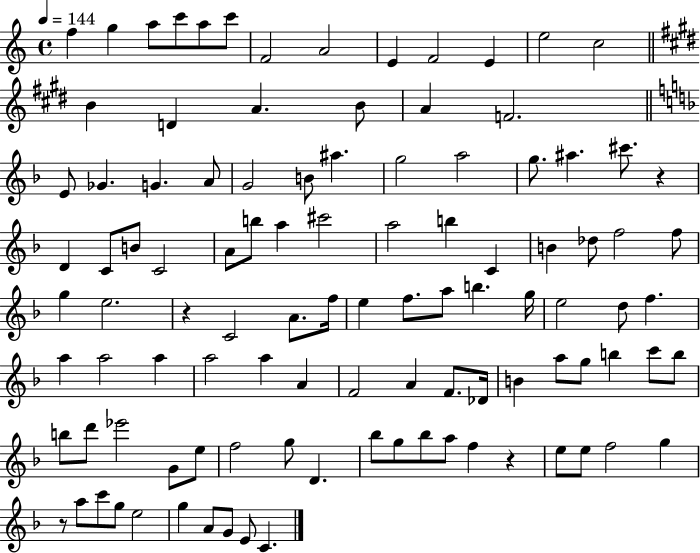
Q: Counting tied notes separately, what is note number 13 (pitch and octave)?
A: C5